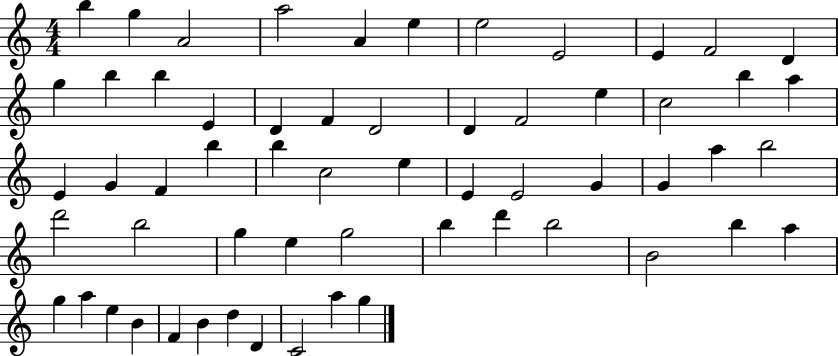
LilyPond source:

{
  \clef treble
  \numericTimeSignature
  \time 4/4
  \key c \major
  b''4 g''4 a'2 | a''2 a'4 e''4 | e''2 e'2 | e'4 f'2 d'4 | \break g''4 b''4 b''4 e'4 | d'4 f'4 d'2 | d'4 f'2 e''4 | c''2 b''4 a''4 | \break e'4 g'4 f'4 b''4 | b''4 c''2 e''4 | e'4 e'2 g'4 | g'4 a''4 b''2 | \break d'''2 b''2 | g''4 e''4 g''2 | b''4 d'''4 b''2 | b'2 b''4 a''4 | \break g''4 a''4 e''4 b'4 | f'4 b'4 d''4 d'4 | c'2 a''4 g''4 | \bar "|."
}